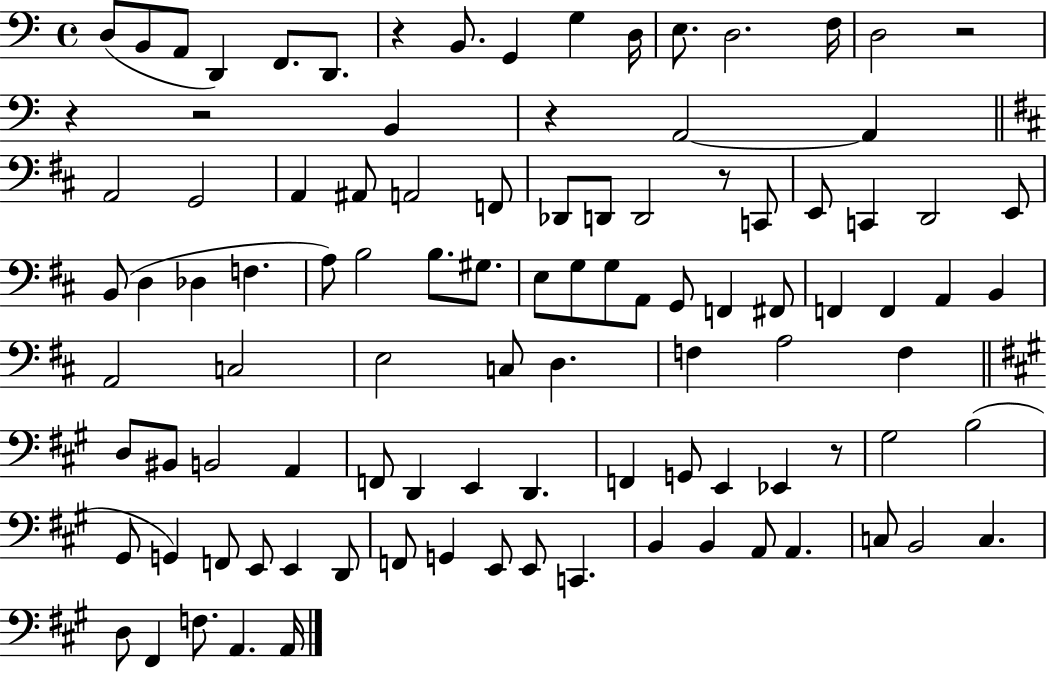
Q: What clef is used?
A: bass